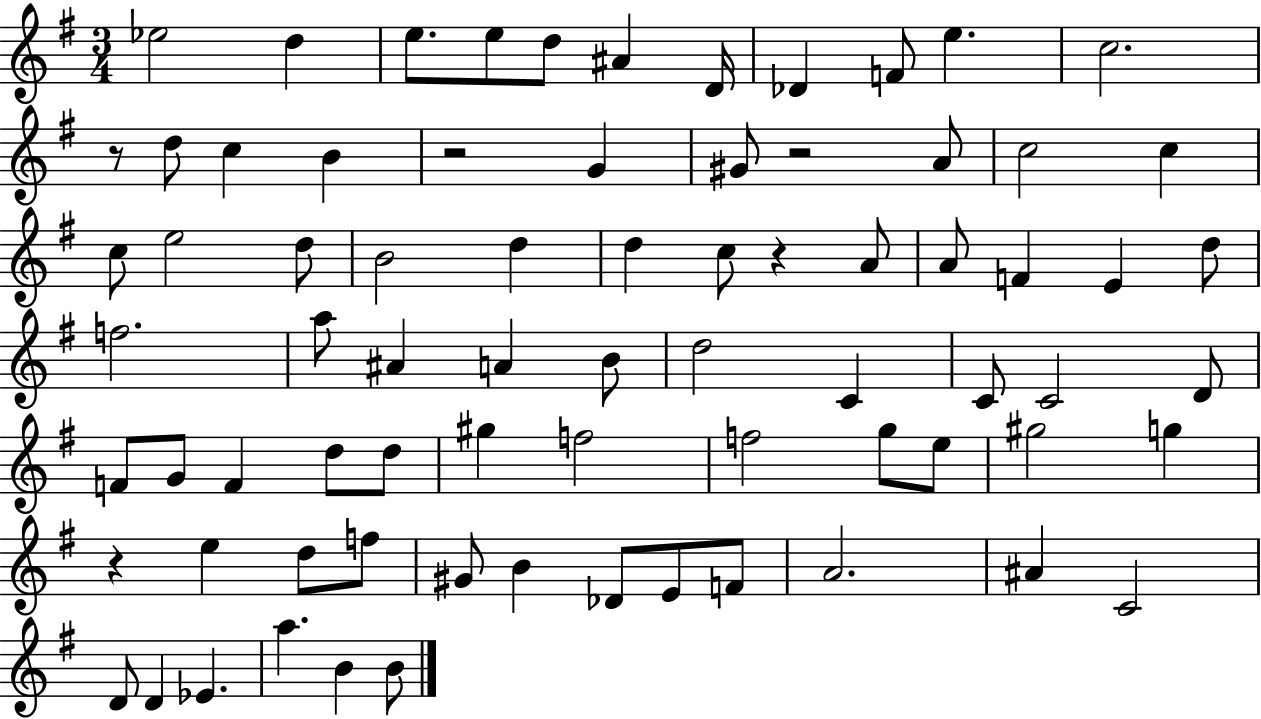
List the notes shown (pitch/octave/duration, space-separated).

Eb5/h D5/q E5/e. E5/e D5/e A#4/q D4/s Db4/q F4/e E5/q. C5/h. R/e D5/e C5/q B4/q R/h G4/q G#4/e R/h A4/e C5/h C5/q C5/e E5/h D5/e B4/h D5/q D5/q C5/e R/q A4/e A4/e F4/q E4/q D5/e F5/h. A5/e A#4/q A4/q B4/e D5/h C4/q C4/e C4/h D4/e F4/e G4/e F4/q D5/e D5/e G#5/q F5/h F5/h G5/e E5/e G#5/h G5/q R/q E5/q D5/e F5/e G#4/e B4/q Db4/e E4/e F4/e A4/h. A#4/q C4/h D4/e D4/q Eb4/q. A5/q. B4/q B4/e